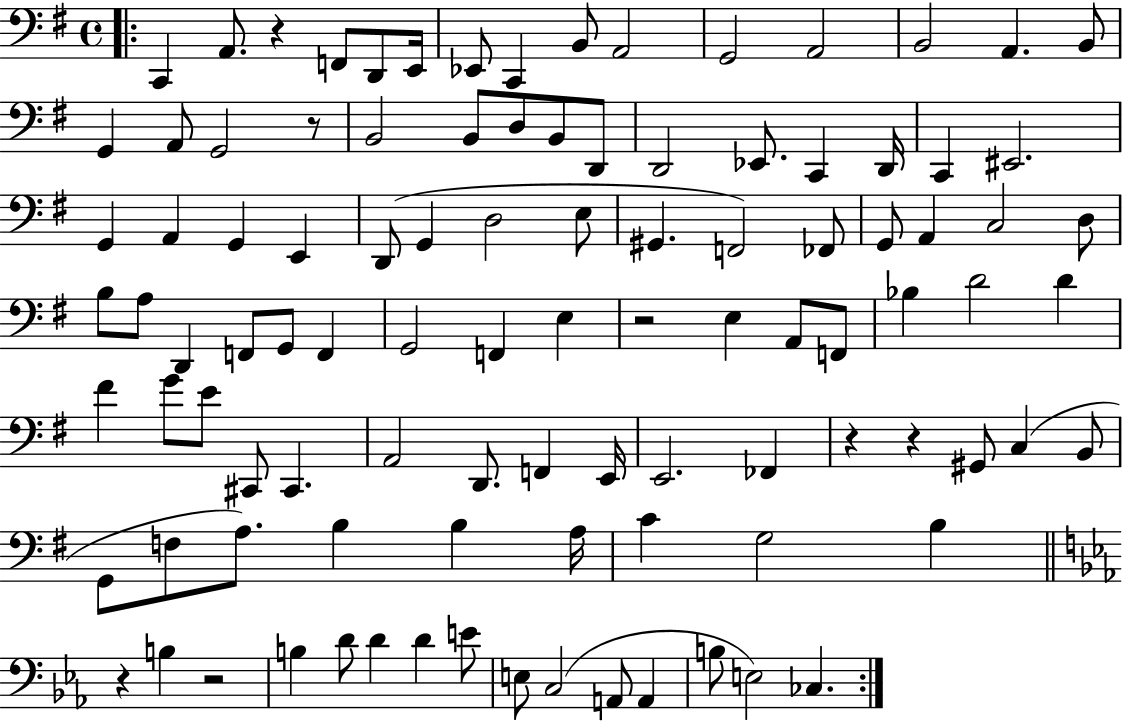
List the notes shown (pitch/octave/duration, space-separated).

C2/q A2/e. R/q F2/e D2/e E2/s Eb2/e C2/q B2/e A2/h G2/h A2/h B2/h A2/q. B2/e G2/q A2/e G2/h R/e B2/h B2/e D3/e B2/e D2/e D2/h Eb2/e. C2/q D2/s C2/q E#2/h. G2/q A2/q G2/q E2/q D2/e G2/q D3/h E3/e G#2/q. F2/h Fb2/e G2/e A2/q C3/h D3/e B3/e A3/e D2/q F2/e G2/e F2/q G2/h F2/q E3/q R/h E3/q A2/e F2/e Bb3/q D4/h D4/q F#4/q G4/e E4/e C#2/e C#2/q. A2/h D2/e. F2/q E2/s E2/h. Fb2/q R/q R/q G#2/e C3/q B2/e G2/e F3/e A3/e. B3/q B3/q A3/s C4/q G3/h B3/q R/q B3/q R/h B3/q D4/e D4/q D4/q E4/e E3/e C3/h A2/e A2/q B3/e E3/h Cb3/q.